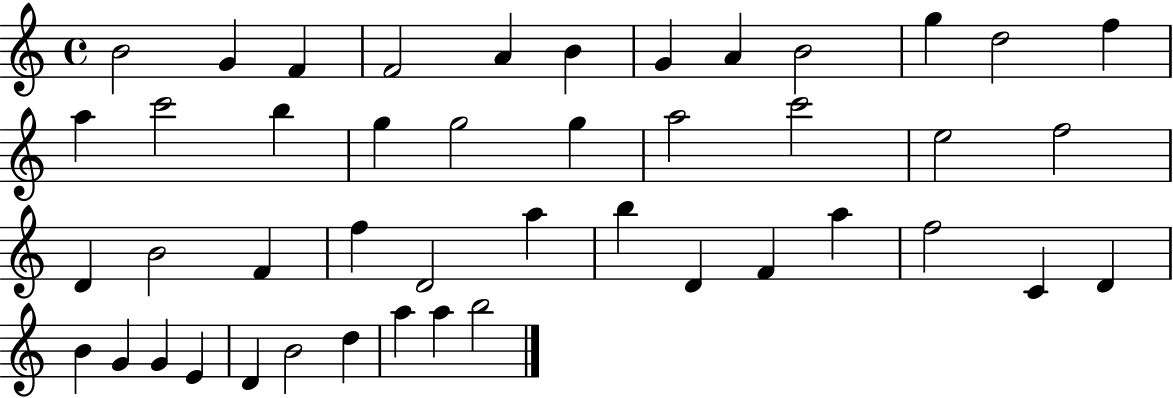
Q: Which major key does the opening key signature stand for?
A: C major